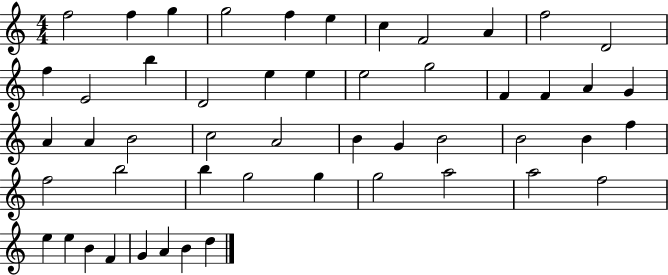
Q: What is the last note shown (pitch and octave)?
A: D5